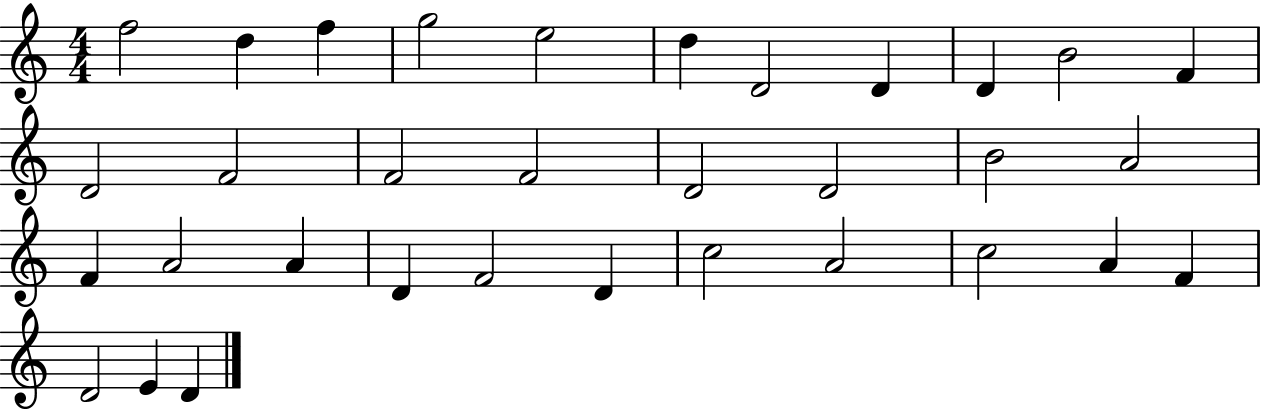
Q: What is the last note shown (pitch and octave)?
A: D4